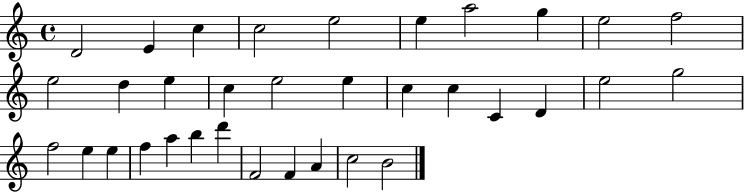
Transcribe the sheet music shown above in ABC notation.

X:1
T:
M:C
L:1/8
K:C
D4 E2 c2 | c4 e4 | e2 a4 g2 | e4 f4 |
e4 d2 e2 | c2 e4 e2 | c2 c2 C2 D2 | e4 g4 |
f4 e2 e2 | f2 a2 b2 d'2 | F4 F2 A2 | c4 B4 |]